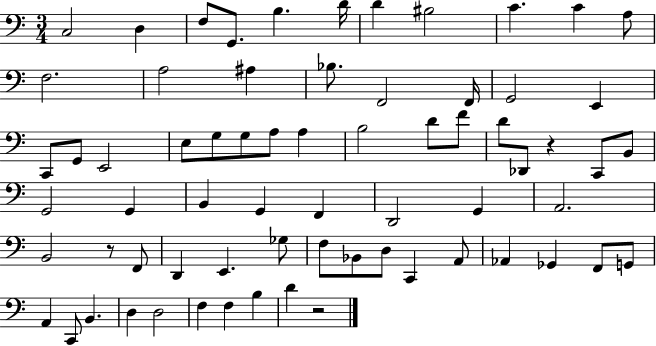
C3/h D3/q F3/e G2/e. B3/q. D4/s D4/q B#3/h C4/q. C4/q A3/e F3/h. A3/h A#3/q Bb3/e. F2/h F2/s G2/h E2/q C2/e G2/e E2/h E3/e G3/e G3/e A3/e A3/q B3/h D4/e F4/e D4/e Db2/e R/q C2/e B2/e G2/h G2/q B2/q G2/q F2/q D2/h G2/q A2/h. B2/h R/e F2/e D2/q E2/q. Gb3/e F3/e Bb2/e D3/e C2/q A2/e Ab2/q Gb2/q F2/e G2/e A2/q C2/e B2/q. D3/q D3/h F3/q F3/q B3/q D4/q R/h